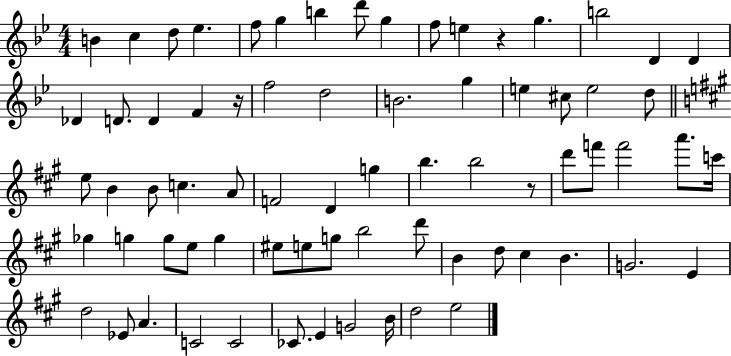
{
  \clef treble
  \numericTimeSignature
  \time 4/4
  \key bes \major
  b'4 c''4 d''8 ees''4. | f''8 g''4 b''4 d'''8 g''4 | f''8 e''4 r4 g''4. | b''2 d'4 d'4 | \break des'4 d'8. d'4 f'4 r16 | f''2 d''2 | b'2. g''4 | e''4 cis''8 e''2 d''8 | \break \bar "||" \break \key a \major e''8 b'4 b'8 c''4. a'8 | f'2 d'4 g''4 | b''4. b''2 r8 | d'''8 f'''8 f'''2 a'''8. c'''16 | \break ges''4 g''4 g''8 e''8 g''4 | eis''8 e''8 g''8 b''2 d'''8 | b'4 d''8 cis''4 b'4. | g'2. e'4 | \break d''2 ees'8 a'4. | c'2 c'2 | ces'8. e'4 g'2 b'16 | d''2 e''2 | \break \bar "|."
}